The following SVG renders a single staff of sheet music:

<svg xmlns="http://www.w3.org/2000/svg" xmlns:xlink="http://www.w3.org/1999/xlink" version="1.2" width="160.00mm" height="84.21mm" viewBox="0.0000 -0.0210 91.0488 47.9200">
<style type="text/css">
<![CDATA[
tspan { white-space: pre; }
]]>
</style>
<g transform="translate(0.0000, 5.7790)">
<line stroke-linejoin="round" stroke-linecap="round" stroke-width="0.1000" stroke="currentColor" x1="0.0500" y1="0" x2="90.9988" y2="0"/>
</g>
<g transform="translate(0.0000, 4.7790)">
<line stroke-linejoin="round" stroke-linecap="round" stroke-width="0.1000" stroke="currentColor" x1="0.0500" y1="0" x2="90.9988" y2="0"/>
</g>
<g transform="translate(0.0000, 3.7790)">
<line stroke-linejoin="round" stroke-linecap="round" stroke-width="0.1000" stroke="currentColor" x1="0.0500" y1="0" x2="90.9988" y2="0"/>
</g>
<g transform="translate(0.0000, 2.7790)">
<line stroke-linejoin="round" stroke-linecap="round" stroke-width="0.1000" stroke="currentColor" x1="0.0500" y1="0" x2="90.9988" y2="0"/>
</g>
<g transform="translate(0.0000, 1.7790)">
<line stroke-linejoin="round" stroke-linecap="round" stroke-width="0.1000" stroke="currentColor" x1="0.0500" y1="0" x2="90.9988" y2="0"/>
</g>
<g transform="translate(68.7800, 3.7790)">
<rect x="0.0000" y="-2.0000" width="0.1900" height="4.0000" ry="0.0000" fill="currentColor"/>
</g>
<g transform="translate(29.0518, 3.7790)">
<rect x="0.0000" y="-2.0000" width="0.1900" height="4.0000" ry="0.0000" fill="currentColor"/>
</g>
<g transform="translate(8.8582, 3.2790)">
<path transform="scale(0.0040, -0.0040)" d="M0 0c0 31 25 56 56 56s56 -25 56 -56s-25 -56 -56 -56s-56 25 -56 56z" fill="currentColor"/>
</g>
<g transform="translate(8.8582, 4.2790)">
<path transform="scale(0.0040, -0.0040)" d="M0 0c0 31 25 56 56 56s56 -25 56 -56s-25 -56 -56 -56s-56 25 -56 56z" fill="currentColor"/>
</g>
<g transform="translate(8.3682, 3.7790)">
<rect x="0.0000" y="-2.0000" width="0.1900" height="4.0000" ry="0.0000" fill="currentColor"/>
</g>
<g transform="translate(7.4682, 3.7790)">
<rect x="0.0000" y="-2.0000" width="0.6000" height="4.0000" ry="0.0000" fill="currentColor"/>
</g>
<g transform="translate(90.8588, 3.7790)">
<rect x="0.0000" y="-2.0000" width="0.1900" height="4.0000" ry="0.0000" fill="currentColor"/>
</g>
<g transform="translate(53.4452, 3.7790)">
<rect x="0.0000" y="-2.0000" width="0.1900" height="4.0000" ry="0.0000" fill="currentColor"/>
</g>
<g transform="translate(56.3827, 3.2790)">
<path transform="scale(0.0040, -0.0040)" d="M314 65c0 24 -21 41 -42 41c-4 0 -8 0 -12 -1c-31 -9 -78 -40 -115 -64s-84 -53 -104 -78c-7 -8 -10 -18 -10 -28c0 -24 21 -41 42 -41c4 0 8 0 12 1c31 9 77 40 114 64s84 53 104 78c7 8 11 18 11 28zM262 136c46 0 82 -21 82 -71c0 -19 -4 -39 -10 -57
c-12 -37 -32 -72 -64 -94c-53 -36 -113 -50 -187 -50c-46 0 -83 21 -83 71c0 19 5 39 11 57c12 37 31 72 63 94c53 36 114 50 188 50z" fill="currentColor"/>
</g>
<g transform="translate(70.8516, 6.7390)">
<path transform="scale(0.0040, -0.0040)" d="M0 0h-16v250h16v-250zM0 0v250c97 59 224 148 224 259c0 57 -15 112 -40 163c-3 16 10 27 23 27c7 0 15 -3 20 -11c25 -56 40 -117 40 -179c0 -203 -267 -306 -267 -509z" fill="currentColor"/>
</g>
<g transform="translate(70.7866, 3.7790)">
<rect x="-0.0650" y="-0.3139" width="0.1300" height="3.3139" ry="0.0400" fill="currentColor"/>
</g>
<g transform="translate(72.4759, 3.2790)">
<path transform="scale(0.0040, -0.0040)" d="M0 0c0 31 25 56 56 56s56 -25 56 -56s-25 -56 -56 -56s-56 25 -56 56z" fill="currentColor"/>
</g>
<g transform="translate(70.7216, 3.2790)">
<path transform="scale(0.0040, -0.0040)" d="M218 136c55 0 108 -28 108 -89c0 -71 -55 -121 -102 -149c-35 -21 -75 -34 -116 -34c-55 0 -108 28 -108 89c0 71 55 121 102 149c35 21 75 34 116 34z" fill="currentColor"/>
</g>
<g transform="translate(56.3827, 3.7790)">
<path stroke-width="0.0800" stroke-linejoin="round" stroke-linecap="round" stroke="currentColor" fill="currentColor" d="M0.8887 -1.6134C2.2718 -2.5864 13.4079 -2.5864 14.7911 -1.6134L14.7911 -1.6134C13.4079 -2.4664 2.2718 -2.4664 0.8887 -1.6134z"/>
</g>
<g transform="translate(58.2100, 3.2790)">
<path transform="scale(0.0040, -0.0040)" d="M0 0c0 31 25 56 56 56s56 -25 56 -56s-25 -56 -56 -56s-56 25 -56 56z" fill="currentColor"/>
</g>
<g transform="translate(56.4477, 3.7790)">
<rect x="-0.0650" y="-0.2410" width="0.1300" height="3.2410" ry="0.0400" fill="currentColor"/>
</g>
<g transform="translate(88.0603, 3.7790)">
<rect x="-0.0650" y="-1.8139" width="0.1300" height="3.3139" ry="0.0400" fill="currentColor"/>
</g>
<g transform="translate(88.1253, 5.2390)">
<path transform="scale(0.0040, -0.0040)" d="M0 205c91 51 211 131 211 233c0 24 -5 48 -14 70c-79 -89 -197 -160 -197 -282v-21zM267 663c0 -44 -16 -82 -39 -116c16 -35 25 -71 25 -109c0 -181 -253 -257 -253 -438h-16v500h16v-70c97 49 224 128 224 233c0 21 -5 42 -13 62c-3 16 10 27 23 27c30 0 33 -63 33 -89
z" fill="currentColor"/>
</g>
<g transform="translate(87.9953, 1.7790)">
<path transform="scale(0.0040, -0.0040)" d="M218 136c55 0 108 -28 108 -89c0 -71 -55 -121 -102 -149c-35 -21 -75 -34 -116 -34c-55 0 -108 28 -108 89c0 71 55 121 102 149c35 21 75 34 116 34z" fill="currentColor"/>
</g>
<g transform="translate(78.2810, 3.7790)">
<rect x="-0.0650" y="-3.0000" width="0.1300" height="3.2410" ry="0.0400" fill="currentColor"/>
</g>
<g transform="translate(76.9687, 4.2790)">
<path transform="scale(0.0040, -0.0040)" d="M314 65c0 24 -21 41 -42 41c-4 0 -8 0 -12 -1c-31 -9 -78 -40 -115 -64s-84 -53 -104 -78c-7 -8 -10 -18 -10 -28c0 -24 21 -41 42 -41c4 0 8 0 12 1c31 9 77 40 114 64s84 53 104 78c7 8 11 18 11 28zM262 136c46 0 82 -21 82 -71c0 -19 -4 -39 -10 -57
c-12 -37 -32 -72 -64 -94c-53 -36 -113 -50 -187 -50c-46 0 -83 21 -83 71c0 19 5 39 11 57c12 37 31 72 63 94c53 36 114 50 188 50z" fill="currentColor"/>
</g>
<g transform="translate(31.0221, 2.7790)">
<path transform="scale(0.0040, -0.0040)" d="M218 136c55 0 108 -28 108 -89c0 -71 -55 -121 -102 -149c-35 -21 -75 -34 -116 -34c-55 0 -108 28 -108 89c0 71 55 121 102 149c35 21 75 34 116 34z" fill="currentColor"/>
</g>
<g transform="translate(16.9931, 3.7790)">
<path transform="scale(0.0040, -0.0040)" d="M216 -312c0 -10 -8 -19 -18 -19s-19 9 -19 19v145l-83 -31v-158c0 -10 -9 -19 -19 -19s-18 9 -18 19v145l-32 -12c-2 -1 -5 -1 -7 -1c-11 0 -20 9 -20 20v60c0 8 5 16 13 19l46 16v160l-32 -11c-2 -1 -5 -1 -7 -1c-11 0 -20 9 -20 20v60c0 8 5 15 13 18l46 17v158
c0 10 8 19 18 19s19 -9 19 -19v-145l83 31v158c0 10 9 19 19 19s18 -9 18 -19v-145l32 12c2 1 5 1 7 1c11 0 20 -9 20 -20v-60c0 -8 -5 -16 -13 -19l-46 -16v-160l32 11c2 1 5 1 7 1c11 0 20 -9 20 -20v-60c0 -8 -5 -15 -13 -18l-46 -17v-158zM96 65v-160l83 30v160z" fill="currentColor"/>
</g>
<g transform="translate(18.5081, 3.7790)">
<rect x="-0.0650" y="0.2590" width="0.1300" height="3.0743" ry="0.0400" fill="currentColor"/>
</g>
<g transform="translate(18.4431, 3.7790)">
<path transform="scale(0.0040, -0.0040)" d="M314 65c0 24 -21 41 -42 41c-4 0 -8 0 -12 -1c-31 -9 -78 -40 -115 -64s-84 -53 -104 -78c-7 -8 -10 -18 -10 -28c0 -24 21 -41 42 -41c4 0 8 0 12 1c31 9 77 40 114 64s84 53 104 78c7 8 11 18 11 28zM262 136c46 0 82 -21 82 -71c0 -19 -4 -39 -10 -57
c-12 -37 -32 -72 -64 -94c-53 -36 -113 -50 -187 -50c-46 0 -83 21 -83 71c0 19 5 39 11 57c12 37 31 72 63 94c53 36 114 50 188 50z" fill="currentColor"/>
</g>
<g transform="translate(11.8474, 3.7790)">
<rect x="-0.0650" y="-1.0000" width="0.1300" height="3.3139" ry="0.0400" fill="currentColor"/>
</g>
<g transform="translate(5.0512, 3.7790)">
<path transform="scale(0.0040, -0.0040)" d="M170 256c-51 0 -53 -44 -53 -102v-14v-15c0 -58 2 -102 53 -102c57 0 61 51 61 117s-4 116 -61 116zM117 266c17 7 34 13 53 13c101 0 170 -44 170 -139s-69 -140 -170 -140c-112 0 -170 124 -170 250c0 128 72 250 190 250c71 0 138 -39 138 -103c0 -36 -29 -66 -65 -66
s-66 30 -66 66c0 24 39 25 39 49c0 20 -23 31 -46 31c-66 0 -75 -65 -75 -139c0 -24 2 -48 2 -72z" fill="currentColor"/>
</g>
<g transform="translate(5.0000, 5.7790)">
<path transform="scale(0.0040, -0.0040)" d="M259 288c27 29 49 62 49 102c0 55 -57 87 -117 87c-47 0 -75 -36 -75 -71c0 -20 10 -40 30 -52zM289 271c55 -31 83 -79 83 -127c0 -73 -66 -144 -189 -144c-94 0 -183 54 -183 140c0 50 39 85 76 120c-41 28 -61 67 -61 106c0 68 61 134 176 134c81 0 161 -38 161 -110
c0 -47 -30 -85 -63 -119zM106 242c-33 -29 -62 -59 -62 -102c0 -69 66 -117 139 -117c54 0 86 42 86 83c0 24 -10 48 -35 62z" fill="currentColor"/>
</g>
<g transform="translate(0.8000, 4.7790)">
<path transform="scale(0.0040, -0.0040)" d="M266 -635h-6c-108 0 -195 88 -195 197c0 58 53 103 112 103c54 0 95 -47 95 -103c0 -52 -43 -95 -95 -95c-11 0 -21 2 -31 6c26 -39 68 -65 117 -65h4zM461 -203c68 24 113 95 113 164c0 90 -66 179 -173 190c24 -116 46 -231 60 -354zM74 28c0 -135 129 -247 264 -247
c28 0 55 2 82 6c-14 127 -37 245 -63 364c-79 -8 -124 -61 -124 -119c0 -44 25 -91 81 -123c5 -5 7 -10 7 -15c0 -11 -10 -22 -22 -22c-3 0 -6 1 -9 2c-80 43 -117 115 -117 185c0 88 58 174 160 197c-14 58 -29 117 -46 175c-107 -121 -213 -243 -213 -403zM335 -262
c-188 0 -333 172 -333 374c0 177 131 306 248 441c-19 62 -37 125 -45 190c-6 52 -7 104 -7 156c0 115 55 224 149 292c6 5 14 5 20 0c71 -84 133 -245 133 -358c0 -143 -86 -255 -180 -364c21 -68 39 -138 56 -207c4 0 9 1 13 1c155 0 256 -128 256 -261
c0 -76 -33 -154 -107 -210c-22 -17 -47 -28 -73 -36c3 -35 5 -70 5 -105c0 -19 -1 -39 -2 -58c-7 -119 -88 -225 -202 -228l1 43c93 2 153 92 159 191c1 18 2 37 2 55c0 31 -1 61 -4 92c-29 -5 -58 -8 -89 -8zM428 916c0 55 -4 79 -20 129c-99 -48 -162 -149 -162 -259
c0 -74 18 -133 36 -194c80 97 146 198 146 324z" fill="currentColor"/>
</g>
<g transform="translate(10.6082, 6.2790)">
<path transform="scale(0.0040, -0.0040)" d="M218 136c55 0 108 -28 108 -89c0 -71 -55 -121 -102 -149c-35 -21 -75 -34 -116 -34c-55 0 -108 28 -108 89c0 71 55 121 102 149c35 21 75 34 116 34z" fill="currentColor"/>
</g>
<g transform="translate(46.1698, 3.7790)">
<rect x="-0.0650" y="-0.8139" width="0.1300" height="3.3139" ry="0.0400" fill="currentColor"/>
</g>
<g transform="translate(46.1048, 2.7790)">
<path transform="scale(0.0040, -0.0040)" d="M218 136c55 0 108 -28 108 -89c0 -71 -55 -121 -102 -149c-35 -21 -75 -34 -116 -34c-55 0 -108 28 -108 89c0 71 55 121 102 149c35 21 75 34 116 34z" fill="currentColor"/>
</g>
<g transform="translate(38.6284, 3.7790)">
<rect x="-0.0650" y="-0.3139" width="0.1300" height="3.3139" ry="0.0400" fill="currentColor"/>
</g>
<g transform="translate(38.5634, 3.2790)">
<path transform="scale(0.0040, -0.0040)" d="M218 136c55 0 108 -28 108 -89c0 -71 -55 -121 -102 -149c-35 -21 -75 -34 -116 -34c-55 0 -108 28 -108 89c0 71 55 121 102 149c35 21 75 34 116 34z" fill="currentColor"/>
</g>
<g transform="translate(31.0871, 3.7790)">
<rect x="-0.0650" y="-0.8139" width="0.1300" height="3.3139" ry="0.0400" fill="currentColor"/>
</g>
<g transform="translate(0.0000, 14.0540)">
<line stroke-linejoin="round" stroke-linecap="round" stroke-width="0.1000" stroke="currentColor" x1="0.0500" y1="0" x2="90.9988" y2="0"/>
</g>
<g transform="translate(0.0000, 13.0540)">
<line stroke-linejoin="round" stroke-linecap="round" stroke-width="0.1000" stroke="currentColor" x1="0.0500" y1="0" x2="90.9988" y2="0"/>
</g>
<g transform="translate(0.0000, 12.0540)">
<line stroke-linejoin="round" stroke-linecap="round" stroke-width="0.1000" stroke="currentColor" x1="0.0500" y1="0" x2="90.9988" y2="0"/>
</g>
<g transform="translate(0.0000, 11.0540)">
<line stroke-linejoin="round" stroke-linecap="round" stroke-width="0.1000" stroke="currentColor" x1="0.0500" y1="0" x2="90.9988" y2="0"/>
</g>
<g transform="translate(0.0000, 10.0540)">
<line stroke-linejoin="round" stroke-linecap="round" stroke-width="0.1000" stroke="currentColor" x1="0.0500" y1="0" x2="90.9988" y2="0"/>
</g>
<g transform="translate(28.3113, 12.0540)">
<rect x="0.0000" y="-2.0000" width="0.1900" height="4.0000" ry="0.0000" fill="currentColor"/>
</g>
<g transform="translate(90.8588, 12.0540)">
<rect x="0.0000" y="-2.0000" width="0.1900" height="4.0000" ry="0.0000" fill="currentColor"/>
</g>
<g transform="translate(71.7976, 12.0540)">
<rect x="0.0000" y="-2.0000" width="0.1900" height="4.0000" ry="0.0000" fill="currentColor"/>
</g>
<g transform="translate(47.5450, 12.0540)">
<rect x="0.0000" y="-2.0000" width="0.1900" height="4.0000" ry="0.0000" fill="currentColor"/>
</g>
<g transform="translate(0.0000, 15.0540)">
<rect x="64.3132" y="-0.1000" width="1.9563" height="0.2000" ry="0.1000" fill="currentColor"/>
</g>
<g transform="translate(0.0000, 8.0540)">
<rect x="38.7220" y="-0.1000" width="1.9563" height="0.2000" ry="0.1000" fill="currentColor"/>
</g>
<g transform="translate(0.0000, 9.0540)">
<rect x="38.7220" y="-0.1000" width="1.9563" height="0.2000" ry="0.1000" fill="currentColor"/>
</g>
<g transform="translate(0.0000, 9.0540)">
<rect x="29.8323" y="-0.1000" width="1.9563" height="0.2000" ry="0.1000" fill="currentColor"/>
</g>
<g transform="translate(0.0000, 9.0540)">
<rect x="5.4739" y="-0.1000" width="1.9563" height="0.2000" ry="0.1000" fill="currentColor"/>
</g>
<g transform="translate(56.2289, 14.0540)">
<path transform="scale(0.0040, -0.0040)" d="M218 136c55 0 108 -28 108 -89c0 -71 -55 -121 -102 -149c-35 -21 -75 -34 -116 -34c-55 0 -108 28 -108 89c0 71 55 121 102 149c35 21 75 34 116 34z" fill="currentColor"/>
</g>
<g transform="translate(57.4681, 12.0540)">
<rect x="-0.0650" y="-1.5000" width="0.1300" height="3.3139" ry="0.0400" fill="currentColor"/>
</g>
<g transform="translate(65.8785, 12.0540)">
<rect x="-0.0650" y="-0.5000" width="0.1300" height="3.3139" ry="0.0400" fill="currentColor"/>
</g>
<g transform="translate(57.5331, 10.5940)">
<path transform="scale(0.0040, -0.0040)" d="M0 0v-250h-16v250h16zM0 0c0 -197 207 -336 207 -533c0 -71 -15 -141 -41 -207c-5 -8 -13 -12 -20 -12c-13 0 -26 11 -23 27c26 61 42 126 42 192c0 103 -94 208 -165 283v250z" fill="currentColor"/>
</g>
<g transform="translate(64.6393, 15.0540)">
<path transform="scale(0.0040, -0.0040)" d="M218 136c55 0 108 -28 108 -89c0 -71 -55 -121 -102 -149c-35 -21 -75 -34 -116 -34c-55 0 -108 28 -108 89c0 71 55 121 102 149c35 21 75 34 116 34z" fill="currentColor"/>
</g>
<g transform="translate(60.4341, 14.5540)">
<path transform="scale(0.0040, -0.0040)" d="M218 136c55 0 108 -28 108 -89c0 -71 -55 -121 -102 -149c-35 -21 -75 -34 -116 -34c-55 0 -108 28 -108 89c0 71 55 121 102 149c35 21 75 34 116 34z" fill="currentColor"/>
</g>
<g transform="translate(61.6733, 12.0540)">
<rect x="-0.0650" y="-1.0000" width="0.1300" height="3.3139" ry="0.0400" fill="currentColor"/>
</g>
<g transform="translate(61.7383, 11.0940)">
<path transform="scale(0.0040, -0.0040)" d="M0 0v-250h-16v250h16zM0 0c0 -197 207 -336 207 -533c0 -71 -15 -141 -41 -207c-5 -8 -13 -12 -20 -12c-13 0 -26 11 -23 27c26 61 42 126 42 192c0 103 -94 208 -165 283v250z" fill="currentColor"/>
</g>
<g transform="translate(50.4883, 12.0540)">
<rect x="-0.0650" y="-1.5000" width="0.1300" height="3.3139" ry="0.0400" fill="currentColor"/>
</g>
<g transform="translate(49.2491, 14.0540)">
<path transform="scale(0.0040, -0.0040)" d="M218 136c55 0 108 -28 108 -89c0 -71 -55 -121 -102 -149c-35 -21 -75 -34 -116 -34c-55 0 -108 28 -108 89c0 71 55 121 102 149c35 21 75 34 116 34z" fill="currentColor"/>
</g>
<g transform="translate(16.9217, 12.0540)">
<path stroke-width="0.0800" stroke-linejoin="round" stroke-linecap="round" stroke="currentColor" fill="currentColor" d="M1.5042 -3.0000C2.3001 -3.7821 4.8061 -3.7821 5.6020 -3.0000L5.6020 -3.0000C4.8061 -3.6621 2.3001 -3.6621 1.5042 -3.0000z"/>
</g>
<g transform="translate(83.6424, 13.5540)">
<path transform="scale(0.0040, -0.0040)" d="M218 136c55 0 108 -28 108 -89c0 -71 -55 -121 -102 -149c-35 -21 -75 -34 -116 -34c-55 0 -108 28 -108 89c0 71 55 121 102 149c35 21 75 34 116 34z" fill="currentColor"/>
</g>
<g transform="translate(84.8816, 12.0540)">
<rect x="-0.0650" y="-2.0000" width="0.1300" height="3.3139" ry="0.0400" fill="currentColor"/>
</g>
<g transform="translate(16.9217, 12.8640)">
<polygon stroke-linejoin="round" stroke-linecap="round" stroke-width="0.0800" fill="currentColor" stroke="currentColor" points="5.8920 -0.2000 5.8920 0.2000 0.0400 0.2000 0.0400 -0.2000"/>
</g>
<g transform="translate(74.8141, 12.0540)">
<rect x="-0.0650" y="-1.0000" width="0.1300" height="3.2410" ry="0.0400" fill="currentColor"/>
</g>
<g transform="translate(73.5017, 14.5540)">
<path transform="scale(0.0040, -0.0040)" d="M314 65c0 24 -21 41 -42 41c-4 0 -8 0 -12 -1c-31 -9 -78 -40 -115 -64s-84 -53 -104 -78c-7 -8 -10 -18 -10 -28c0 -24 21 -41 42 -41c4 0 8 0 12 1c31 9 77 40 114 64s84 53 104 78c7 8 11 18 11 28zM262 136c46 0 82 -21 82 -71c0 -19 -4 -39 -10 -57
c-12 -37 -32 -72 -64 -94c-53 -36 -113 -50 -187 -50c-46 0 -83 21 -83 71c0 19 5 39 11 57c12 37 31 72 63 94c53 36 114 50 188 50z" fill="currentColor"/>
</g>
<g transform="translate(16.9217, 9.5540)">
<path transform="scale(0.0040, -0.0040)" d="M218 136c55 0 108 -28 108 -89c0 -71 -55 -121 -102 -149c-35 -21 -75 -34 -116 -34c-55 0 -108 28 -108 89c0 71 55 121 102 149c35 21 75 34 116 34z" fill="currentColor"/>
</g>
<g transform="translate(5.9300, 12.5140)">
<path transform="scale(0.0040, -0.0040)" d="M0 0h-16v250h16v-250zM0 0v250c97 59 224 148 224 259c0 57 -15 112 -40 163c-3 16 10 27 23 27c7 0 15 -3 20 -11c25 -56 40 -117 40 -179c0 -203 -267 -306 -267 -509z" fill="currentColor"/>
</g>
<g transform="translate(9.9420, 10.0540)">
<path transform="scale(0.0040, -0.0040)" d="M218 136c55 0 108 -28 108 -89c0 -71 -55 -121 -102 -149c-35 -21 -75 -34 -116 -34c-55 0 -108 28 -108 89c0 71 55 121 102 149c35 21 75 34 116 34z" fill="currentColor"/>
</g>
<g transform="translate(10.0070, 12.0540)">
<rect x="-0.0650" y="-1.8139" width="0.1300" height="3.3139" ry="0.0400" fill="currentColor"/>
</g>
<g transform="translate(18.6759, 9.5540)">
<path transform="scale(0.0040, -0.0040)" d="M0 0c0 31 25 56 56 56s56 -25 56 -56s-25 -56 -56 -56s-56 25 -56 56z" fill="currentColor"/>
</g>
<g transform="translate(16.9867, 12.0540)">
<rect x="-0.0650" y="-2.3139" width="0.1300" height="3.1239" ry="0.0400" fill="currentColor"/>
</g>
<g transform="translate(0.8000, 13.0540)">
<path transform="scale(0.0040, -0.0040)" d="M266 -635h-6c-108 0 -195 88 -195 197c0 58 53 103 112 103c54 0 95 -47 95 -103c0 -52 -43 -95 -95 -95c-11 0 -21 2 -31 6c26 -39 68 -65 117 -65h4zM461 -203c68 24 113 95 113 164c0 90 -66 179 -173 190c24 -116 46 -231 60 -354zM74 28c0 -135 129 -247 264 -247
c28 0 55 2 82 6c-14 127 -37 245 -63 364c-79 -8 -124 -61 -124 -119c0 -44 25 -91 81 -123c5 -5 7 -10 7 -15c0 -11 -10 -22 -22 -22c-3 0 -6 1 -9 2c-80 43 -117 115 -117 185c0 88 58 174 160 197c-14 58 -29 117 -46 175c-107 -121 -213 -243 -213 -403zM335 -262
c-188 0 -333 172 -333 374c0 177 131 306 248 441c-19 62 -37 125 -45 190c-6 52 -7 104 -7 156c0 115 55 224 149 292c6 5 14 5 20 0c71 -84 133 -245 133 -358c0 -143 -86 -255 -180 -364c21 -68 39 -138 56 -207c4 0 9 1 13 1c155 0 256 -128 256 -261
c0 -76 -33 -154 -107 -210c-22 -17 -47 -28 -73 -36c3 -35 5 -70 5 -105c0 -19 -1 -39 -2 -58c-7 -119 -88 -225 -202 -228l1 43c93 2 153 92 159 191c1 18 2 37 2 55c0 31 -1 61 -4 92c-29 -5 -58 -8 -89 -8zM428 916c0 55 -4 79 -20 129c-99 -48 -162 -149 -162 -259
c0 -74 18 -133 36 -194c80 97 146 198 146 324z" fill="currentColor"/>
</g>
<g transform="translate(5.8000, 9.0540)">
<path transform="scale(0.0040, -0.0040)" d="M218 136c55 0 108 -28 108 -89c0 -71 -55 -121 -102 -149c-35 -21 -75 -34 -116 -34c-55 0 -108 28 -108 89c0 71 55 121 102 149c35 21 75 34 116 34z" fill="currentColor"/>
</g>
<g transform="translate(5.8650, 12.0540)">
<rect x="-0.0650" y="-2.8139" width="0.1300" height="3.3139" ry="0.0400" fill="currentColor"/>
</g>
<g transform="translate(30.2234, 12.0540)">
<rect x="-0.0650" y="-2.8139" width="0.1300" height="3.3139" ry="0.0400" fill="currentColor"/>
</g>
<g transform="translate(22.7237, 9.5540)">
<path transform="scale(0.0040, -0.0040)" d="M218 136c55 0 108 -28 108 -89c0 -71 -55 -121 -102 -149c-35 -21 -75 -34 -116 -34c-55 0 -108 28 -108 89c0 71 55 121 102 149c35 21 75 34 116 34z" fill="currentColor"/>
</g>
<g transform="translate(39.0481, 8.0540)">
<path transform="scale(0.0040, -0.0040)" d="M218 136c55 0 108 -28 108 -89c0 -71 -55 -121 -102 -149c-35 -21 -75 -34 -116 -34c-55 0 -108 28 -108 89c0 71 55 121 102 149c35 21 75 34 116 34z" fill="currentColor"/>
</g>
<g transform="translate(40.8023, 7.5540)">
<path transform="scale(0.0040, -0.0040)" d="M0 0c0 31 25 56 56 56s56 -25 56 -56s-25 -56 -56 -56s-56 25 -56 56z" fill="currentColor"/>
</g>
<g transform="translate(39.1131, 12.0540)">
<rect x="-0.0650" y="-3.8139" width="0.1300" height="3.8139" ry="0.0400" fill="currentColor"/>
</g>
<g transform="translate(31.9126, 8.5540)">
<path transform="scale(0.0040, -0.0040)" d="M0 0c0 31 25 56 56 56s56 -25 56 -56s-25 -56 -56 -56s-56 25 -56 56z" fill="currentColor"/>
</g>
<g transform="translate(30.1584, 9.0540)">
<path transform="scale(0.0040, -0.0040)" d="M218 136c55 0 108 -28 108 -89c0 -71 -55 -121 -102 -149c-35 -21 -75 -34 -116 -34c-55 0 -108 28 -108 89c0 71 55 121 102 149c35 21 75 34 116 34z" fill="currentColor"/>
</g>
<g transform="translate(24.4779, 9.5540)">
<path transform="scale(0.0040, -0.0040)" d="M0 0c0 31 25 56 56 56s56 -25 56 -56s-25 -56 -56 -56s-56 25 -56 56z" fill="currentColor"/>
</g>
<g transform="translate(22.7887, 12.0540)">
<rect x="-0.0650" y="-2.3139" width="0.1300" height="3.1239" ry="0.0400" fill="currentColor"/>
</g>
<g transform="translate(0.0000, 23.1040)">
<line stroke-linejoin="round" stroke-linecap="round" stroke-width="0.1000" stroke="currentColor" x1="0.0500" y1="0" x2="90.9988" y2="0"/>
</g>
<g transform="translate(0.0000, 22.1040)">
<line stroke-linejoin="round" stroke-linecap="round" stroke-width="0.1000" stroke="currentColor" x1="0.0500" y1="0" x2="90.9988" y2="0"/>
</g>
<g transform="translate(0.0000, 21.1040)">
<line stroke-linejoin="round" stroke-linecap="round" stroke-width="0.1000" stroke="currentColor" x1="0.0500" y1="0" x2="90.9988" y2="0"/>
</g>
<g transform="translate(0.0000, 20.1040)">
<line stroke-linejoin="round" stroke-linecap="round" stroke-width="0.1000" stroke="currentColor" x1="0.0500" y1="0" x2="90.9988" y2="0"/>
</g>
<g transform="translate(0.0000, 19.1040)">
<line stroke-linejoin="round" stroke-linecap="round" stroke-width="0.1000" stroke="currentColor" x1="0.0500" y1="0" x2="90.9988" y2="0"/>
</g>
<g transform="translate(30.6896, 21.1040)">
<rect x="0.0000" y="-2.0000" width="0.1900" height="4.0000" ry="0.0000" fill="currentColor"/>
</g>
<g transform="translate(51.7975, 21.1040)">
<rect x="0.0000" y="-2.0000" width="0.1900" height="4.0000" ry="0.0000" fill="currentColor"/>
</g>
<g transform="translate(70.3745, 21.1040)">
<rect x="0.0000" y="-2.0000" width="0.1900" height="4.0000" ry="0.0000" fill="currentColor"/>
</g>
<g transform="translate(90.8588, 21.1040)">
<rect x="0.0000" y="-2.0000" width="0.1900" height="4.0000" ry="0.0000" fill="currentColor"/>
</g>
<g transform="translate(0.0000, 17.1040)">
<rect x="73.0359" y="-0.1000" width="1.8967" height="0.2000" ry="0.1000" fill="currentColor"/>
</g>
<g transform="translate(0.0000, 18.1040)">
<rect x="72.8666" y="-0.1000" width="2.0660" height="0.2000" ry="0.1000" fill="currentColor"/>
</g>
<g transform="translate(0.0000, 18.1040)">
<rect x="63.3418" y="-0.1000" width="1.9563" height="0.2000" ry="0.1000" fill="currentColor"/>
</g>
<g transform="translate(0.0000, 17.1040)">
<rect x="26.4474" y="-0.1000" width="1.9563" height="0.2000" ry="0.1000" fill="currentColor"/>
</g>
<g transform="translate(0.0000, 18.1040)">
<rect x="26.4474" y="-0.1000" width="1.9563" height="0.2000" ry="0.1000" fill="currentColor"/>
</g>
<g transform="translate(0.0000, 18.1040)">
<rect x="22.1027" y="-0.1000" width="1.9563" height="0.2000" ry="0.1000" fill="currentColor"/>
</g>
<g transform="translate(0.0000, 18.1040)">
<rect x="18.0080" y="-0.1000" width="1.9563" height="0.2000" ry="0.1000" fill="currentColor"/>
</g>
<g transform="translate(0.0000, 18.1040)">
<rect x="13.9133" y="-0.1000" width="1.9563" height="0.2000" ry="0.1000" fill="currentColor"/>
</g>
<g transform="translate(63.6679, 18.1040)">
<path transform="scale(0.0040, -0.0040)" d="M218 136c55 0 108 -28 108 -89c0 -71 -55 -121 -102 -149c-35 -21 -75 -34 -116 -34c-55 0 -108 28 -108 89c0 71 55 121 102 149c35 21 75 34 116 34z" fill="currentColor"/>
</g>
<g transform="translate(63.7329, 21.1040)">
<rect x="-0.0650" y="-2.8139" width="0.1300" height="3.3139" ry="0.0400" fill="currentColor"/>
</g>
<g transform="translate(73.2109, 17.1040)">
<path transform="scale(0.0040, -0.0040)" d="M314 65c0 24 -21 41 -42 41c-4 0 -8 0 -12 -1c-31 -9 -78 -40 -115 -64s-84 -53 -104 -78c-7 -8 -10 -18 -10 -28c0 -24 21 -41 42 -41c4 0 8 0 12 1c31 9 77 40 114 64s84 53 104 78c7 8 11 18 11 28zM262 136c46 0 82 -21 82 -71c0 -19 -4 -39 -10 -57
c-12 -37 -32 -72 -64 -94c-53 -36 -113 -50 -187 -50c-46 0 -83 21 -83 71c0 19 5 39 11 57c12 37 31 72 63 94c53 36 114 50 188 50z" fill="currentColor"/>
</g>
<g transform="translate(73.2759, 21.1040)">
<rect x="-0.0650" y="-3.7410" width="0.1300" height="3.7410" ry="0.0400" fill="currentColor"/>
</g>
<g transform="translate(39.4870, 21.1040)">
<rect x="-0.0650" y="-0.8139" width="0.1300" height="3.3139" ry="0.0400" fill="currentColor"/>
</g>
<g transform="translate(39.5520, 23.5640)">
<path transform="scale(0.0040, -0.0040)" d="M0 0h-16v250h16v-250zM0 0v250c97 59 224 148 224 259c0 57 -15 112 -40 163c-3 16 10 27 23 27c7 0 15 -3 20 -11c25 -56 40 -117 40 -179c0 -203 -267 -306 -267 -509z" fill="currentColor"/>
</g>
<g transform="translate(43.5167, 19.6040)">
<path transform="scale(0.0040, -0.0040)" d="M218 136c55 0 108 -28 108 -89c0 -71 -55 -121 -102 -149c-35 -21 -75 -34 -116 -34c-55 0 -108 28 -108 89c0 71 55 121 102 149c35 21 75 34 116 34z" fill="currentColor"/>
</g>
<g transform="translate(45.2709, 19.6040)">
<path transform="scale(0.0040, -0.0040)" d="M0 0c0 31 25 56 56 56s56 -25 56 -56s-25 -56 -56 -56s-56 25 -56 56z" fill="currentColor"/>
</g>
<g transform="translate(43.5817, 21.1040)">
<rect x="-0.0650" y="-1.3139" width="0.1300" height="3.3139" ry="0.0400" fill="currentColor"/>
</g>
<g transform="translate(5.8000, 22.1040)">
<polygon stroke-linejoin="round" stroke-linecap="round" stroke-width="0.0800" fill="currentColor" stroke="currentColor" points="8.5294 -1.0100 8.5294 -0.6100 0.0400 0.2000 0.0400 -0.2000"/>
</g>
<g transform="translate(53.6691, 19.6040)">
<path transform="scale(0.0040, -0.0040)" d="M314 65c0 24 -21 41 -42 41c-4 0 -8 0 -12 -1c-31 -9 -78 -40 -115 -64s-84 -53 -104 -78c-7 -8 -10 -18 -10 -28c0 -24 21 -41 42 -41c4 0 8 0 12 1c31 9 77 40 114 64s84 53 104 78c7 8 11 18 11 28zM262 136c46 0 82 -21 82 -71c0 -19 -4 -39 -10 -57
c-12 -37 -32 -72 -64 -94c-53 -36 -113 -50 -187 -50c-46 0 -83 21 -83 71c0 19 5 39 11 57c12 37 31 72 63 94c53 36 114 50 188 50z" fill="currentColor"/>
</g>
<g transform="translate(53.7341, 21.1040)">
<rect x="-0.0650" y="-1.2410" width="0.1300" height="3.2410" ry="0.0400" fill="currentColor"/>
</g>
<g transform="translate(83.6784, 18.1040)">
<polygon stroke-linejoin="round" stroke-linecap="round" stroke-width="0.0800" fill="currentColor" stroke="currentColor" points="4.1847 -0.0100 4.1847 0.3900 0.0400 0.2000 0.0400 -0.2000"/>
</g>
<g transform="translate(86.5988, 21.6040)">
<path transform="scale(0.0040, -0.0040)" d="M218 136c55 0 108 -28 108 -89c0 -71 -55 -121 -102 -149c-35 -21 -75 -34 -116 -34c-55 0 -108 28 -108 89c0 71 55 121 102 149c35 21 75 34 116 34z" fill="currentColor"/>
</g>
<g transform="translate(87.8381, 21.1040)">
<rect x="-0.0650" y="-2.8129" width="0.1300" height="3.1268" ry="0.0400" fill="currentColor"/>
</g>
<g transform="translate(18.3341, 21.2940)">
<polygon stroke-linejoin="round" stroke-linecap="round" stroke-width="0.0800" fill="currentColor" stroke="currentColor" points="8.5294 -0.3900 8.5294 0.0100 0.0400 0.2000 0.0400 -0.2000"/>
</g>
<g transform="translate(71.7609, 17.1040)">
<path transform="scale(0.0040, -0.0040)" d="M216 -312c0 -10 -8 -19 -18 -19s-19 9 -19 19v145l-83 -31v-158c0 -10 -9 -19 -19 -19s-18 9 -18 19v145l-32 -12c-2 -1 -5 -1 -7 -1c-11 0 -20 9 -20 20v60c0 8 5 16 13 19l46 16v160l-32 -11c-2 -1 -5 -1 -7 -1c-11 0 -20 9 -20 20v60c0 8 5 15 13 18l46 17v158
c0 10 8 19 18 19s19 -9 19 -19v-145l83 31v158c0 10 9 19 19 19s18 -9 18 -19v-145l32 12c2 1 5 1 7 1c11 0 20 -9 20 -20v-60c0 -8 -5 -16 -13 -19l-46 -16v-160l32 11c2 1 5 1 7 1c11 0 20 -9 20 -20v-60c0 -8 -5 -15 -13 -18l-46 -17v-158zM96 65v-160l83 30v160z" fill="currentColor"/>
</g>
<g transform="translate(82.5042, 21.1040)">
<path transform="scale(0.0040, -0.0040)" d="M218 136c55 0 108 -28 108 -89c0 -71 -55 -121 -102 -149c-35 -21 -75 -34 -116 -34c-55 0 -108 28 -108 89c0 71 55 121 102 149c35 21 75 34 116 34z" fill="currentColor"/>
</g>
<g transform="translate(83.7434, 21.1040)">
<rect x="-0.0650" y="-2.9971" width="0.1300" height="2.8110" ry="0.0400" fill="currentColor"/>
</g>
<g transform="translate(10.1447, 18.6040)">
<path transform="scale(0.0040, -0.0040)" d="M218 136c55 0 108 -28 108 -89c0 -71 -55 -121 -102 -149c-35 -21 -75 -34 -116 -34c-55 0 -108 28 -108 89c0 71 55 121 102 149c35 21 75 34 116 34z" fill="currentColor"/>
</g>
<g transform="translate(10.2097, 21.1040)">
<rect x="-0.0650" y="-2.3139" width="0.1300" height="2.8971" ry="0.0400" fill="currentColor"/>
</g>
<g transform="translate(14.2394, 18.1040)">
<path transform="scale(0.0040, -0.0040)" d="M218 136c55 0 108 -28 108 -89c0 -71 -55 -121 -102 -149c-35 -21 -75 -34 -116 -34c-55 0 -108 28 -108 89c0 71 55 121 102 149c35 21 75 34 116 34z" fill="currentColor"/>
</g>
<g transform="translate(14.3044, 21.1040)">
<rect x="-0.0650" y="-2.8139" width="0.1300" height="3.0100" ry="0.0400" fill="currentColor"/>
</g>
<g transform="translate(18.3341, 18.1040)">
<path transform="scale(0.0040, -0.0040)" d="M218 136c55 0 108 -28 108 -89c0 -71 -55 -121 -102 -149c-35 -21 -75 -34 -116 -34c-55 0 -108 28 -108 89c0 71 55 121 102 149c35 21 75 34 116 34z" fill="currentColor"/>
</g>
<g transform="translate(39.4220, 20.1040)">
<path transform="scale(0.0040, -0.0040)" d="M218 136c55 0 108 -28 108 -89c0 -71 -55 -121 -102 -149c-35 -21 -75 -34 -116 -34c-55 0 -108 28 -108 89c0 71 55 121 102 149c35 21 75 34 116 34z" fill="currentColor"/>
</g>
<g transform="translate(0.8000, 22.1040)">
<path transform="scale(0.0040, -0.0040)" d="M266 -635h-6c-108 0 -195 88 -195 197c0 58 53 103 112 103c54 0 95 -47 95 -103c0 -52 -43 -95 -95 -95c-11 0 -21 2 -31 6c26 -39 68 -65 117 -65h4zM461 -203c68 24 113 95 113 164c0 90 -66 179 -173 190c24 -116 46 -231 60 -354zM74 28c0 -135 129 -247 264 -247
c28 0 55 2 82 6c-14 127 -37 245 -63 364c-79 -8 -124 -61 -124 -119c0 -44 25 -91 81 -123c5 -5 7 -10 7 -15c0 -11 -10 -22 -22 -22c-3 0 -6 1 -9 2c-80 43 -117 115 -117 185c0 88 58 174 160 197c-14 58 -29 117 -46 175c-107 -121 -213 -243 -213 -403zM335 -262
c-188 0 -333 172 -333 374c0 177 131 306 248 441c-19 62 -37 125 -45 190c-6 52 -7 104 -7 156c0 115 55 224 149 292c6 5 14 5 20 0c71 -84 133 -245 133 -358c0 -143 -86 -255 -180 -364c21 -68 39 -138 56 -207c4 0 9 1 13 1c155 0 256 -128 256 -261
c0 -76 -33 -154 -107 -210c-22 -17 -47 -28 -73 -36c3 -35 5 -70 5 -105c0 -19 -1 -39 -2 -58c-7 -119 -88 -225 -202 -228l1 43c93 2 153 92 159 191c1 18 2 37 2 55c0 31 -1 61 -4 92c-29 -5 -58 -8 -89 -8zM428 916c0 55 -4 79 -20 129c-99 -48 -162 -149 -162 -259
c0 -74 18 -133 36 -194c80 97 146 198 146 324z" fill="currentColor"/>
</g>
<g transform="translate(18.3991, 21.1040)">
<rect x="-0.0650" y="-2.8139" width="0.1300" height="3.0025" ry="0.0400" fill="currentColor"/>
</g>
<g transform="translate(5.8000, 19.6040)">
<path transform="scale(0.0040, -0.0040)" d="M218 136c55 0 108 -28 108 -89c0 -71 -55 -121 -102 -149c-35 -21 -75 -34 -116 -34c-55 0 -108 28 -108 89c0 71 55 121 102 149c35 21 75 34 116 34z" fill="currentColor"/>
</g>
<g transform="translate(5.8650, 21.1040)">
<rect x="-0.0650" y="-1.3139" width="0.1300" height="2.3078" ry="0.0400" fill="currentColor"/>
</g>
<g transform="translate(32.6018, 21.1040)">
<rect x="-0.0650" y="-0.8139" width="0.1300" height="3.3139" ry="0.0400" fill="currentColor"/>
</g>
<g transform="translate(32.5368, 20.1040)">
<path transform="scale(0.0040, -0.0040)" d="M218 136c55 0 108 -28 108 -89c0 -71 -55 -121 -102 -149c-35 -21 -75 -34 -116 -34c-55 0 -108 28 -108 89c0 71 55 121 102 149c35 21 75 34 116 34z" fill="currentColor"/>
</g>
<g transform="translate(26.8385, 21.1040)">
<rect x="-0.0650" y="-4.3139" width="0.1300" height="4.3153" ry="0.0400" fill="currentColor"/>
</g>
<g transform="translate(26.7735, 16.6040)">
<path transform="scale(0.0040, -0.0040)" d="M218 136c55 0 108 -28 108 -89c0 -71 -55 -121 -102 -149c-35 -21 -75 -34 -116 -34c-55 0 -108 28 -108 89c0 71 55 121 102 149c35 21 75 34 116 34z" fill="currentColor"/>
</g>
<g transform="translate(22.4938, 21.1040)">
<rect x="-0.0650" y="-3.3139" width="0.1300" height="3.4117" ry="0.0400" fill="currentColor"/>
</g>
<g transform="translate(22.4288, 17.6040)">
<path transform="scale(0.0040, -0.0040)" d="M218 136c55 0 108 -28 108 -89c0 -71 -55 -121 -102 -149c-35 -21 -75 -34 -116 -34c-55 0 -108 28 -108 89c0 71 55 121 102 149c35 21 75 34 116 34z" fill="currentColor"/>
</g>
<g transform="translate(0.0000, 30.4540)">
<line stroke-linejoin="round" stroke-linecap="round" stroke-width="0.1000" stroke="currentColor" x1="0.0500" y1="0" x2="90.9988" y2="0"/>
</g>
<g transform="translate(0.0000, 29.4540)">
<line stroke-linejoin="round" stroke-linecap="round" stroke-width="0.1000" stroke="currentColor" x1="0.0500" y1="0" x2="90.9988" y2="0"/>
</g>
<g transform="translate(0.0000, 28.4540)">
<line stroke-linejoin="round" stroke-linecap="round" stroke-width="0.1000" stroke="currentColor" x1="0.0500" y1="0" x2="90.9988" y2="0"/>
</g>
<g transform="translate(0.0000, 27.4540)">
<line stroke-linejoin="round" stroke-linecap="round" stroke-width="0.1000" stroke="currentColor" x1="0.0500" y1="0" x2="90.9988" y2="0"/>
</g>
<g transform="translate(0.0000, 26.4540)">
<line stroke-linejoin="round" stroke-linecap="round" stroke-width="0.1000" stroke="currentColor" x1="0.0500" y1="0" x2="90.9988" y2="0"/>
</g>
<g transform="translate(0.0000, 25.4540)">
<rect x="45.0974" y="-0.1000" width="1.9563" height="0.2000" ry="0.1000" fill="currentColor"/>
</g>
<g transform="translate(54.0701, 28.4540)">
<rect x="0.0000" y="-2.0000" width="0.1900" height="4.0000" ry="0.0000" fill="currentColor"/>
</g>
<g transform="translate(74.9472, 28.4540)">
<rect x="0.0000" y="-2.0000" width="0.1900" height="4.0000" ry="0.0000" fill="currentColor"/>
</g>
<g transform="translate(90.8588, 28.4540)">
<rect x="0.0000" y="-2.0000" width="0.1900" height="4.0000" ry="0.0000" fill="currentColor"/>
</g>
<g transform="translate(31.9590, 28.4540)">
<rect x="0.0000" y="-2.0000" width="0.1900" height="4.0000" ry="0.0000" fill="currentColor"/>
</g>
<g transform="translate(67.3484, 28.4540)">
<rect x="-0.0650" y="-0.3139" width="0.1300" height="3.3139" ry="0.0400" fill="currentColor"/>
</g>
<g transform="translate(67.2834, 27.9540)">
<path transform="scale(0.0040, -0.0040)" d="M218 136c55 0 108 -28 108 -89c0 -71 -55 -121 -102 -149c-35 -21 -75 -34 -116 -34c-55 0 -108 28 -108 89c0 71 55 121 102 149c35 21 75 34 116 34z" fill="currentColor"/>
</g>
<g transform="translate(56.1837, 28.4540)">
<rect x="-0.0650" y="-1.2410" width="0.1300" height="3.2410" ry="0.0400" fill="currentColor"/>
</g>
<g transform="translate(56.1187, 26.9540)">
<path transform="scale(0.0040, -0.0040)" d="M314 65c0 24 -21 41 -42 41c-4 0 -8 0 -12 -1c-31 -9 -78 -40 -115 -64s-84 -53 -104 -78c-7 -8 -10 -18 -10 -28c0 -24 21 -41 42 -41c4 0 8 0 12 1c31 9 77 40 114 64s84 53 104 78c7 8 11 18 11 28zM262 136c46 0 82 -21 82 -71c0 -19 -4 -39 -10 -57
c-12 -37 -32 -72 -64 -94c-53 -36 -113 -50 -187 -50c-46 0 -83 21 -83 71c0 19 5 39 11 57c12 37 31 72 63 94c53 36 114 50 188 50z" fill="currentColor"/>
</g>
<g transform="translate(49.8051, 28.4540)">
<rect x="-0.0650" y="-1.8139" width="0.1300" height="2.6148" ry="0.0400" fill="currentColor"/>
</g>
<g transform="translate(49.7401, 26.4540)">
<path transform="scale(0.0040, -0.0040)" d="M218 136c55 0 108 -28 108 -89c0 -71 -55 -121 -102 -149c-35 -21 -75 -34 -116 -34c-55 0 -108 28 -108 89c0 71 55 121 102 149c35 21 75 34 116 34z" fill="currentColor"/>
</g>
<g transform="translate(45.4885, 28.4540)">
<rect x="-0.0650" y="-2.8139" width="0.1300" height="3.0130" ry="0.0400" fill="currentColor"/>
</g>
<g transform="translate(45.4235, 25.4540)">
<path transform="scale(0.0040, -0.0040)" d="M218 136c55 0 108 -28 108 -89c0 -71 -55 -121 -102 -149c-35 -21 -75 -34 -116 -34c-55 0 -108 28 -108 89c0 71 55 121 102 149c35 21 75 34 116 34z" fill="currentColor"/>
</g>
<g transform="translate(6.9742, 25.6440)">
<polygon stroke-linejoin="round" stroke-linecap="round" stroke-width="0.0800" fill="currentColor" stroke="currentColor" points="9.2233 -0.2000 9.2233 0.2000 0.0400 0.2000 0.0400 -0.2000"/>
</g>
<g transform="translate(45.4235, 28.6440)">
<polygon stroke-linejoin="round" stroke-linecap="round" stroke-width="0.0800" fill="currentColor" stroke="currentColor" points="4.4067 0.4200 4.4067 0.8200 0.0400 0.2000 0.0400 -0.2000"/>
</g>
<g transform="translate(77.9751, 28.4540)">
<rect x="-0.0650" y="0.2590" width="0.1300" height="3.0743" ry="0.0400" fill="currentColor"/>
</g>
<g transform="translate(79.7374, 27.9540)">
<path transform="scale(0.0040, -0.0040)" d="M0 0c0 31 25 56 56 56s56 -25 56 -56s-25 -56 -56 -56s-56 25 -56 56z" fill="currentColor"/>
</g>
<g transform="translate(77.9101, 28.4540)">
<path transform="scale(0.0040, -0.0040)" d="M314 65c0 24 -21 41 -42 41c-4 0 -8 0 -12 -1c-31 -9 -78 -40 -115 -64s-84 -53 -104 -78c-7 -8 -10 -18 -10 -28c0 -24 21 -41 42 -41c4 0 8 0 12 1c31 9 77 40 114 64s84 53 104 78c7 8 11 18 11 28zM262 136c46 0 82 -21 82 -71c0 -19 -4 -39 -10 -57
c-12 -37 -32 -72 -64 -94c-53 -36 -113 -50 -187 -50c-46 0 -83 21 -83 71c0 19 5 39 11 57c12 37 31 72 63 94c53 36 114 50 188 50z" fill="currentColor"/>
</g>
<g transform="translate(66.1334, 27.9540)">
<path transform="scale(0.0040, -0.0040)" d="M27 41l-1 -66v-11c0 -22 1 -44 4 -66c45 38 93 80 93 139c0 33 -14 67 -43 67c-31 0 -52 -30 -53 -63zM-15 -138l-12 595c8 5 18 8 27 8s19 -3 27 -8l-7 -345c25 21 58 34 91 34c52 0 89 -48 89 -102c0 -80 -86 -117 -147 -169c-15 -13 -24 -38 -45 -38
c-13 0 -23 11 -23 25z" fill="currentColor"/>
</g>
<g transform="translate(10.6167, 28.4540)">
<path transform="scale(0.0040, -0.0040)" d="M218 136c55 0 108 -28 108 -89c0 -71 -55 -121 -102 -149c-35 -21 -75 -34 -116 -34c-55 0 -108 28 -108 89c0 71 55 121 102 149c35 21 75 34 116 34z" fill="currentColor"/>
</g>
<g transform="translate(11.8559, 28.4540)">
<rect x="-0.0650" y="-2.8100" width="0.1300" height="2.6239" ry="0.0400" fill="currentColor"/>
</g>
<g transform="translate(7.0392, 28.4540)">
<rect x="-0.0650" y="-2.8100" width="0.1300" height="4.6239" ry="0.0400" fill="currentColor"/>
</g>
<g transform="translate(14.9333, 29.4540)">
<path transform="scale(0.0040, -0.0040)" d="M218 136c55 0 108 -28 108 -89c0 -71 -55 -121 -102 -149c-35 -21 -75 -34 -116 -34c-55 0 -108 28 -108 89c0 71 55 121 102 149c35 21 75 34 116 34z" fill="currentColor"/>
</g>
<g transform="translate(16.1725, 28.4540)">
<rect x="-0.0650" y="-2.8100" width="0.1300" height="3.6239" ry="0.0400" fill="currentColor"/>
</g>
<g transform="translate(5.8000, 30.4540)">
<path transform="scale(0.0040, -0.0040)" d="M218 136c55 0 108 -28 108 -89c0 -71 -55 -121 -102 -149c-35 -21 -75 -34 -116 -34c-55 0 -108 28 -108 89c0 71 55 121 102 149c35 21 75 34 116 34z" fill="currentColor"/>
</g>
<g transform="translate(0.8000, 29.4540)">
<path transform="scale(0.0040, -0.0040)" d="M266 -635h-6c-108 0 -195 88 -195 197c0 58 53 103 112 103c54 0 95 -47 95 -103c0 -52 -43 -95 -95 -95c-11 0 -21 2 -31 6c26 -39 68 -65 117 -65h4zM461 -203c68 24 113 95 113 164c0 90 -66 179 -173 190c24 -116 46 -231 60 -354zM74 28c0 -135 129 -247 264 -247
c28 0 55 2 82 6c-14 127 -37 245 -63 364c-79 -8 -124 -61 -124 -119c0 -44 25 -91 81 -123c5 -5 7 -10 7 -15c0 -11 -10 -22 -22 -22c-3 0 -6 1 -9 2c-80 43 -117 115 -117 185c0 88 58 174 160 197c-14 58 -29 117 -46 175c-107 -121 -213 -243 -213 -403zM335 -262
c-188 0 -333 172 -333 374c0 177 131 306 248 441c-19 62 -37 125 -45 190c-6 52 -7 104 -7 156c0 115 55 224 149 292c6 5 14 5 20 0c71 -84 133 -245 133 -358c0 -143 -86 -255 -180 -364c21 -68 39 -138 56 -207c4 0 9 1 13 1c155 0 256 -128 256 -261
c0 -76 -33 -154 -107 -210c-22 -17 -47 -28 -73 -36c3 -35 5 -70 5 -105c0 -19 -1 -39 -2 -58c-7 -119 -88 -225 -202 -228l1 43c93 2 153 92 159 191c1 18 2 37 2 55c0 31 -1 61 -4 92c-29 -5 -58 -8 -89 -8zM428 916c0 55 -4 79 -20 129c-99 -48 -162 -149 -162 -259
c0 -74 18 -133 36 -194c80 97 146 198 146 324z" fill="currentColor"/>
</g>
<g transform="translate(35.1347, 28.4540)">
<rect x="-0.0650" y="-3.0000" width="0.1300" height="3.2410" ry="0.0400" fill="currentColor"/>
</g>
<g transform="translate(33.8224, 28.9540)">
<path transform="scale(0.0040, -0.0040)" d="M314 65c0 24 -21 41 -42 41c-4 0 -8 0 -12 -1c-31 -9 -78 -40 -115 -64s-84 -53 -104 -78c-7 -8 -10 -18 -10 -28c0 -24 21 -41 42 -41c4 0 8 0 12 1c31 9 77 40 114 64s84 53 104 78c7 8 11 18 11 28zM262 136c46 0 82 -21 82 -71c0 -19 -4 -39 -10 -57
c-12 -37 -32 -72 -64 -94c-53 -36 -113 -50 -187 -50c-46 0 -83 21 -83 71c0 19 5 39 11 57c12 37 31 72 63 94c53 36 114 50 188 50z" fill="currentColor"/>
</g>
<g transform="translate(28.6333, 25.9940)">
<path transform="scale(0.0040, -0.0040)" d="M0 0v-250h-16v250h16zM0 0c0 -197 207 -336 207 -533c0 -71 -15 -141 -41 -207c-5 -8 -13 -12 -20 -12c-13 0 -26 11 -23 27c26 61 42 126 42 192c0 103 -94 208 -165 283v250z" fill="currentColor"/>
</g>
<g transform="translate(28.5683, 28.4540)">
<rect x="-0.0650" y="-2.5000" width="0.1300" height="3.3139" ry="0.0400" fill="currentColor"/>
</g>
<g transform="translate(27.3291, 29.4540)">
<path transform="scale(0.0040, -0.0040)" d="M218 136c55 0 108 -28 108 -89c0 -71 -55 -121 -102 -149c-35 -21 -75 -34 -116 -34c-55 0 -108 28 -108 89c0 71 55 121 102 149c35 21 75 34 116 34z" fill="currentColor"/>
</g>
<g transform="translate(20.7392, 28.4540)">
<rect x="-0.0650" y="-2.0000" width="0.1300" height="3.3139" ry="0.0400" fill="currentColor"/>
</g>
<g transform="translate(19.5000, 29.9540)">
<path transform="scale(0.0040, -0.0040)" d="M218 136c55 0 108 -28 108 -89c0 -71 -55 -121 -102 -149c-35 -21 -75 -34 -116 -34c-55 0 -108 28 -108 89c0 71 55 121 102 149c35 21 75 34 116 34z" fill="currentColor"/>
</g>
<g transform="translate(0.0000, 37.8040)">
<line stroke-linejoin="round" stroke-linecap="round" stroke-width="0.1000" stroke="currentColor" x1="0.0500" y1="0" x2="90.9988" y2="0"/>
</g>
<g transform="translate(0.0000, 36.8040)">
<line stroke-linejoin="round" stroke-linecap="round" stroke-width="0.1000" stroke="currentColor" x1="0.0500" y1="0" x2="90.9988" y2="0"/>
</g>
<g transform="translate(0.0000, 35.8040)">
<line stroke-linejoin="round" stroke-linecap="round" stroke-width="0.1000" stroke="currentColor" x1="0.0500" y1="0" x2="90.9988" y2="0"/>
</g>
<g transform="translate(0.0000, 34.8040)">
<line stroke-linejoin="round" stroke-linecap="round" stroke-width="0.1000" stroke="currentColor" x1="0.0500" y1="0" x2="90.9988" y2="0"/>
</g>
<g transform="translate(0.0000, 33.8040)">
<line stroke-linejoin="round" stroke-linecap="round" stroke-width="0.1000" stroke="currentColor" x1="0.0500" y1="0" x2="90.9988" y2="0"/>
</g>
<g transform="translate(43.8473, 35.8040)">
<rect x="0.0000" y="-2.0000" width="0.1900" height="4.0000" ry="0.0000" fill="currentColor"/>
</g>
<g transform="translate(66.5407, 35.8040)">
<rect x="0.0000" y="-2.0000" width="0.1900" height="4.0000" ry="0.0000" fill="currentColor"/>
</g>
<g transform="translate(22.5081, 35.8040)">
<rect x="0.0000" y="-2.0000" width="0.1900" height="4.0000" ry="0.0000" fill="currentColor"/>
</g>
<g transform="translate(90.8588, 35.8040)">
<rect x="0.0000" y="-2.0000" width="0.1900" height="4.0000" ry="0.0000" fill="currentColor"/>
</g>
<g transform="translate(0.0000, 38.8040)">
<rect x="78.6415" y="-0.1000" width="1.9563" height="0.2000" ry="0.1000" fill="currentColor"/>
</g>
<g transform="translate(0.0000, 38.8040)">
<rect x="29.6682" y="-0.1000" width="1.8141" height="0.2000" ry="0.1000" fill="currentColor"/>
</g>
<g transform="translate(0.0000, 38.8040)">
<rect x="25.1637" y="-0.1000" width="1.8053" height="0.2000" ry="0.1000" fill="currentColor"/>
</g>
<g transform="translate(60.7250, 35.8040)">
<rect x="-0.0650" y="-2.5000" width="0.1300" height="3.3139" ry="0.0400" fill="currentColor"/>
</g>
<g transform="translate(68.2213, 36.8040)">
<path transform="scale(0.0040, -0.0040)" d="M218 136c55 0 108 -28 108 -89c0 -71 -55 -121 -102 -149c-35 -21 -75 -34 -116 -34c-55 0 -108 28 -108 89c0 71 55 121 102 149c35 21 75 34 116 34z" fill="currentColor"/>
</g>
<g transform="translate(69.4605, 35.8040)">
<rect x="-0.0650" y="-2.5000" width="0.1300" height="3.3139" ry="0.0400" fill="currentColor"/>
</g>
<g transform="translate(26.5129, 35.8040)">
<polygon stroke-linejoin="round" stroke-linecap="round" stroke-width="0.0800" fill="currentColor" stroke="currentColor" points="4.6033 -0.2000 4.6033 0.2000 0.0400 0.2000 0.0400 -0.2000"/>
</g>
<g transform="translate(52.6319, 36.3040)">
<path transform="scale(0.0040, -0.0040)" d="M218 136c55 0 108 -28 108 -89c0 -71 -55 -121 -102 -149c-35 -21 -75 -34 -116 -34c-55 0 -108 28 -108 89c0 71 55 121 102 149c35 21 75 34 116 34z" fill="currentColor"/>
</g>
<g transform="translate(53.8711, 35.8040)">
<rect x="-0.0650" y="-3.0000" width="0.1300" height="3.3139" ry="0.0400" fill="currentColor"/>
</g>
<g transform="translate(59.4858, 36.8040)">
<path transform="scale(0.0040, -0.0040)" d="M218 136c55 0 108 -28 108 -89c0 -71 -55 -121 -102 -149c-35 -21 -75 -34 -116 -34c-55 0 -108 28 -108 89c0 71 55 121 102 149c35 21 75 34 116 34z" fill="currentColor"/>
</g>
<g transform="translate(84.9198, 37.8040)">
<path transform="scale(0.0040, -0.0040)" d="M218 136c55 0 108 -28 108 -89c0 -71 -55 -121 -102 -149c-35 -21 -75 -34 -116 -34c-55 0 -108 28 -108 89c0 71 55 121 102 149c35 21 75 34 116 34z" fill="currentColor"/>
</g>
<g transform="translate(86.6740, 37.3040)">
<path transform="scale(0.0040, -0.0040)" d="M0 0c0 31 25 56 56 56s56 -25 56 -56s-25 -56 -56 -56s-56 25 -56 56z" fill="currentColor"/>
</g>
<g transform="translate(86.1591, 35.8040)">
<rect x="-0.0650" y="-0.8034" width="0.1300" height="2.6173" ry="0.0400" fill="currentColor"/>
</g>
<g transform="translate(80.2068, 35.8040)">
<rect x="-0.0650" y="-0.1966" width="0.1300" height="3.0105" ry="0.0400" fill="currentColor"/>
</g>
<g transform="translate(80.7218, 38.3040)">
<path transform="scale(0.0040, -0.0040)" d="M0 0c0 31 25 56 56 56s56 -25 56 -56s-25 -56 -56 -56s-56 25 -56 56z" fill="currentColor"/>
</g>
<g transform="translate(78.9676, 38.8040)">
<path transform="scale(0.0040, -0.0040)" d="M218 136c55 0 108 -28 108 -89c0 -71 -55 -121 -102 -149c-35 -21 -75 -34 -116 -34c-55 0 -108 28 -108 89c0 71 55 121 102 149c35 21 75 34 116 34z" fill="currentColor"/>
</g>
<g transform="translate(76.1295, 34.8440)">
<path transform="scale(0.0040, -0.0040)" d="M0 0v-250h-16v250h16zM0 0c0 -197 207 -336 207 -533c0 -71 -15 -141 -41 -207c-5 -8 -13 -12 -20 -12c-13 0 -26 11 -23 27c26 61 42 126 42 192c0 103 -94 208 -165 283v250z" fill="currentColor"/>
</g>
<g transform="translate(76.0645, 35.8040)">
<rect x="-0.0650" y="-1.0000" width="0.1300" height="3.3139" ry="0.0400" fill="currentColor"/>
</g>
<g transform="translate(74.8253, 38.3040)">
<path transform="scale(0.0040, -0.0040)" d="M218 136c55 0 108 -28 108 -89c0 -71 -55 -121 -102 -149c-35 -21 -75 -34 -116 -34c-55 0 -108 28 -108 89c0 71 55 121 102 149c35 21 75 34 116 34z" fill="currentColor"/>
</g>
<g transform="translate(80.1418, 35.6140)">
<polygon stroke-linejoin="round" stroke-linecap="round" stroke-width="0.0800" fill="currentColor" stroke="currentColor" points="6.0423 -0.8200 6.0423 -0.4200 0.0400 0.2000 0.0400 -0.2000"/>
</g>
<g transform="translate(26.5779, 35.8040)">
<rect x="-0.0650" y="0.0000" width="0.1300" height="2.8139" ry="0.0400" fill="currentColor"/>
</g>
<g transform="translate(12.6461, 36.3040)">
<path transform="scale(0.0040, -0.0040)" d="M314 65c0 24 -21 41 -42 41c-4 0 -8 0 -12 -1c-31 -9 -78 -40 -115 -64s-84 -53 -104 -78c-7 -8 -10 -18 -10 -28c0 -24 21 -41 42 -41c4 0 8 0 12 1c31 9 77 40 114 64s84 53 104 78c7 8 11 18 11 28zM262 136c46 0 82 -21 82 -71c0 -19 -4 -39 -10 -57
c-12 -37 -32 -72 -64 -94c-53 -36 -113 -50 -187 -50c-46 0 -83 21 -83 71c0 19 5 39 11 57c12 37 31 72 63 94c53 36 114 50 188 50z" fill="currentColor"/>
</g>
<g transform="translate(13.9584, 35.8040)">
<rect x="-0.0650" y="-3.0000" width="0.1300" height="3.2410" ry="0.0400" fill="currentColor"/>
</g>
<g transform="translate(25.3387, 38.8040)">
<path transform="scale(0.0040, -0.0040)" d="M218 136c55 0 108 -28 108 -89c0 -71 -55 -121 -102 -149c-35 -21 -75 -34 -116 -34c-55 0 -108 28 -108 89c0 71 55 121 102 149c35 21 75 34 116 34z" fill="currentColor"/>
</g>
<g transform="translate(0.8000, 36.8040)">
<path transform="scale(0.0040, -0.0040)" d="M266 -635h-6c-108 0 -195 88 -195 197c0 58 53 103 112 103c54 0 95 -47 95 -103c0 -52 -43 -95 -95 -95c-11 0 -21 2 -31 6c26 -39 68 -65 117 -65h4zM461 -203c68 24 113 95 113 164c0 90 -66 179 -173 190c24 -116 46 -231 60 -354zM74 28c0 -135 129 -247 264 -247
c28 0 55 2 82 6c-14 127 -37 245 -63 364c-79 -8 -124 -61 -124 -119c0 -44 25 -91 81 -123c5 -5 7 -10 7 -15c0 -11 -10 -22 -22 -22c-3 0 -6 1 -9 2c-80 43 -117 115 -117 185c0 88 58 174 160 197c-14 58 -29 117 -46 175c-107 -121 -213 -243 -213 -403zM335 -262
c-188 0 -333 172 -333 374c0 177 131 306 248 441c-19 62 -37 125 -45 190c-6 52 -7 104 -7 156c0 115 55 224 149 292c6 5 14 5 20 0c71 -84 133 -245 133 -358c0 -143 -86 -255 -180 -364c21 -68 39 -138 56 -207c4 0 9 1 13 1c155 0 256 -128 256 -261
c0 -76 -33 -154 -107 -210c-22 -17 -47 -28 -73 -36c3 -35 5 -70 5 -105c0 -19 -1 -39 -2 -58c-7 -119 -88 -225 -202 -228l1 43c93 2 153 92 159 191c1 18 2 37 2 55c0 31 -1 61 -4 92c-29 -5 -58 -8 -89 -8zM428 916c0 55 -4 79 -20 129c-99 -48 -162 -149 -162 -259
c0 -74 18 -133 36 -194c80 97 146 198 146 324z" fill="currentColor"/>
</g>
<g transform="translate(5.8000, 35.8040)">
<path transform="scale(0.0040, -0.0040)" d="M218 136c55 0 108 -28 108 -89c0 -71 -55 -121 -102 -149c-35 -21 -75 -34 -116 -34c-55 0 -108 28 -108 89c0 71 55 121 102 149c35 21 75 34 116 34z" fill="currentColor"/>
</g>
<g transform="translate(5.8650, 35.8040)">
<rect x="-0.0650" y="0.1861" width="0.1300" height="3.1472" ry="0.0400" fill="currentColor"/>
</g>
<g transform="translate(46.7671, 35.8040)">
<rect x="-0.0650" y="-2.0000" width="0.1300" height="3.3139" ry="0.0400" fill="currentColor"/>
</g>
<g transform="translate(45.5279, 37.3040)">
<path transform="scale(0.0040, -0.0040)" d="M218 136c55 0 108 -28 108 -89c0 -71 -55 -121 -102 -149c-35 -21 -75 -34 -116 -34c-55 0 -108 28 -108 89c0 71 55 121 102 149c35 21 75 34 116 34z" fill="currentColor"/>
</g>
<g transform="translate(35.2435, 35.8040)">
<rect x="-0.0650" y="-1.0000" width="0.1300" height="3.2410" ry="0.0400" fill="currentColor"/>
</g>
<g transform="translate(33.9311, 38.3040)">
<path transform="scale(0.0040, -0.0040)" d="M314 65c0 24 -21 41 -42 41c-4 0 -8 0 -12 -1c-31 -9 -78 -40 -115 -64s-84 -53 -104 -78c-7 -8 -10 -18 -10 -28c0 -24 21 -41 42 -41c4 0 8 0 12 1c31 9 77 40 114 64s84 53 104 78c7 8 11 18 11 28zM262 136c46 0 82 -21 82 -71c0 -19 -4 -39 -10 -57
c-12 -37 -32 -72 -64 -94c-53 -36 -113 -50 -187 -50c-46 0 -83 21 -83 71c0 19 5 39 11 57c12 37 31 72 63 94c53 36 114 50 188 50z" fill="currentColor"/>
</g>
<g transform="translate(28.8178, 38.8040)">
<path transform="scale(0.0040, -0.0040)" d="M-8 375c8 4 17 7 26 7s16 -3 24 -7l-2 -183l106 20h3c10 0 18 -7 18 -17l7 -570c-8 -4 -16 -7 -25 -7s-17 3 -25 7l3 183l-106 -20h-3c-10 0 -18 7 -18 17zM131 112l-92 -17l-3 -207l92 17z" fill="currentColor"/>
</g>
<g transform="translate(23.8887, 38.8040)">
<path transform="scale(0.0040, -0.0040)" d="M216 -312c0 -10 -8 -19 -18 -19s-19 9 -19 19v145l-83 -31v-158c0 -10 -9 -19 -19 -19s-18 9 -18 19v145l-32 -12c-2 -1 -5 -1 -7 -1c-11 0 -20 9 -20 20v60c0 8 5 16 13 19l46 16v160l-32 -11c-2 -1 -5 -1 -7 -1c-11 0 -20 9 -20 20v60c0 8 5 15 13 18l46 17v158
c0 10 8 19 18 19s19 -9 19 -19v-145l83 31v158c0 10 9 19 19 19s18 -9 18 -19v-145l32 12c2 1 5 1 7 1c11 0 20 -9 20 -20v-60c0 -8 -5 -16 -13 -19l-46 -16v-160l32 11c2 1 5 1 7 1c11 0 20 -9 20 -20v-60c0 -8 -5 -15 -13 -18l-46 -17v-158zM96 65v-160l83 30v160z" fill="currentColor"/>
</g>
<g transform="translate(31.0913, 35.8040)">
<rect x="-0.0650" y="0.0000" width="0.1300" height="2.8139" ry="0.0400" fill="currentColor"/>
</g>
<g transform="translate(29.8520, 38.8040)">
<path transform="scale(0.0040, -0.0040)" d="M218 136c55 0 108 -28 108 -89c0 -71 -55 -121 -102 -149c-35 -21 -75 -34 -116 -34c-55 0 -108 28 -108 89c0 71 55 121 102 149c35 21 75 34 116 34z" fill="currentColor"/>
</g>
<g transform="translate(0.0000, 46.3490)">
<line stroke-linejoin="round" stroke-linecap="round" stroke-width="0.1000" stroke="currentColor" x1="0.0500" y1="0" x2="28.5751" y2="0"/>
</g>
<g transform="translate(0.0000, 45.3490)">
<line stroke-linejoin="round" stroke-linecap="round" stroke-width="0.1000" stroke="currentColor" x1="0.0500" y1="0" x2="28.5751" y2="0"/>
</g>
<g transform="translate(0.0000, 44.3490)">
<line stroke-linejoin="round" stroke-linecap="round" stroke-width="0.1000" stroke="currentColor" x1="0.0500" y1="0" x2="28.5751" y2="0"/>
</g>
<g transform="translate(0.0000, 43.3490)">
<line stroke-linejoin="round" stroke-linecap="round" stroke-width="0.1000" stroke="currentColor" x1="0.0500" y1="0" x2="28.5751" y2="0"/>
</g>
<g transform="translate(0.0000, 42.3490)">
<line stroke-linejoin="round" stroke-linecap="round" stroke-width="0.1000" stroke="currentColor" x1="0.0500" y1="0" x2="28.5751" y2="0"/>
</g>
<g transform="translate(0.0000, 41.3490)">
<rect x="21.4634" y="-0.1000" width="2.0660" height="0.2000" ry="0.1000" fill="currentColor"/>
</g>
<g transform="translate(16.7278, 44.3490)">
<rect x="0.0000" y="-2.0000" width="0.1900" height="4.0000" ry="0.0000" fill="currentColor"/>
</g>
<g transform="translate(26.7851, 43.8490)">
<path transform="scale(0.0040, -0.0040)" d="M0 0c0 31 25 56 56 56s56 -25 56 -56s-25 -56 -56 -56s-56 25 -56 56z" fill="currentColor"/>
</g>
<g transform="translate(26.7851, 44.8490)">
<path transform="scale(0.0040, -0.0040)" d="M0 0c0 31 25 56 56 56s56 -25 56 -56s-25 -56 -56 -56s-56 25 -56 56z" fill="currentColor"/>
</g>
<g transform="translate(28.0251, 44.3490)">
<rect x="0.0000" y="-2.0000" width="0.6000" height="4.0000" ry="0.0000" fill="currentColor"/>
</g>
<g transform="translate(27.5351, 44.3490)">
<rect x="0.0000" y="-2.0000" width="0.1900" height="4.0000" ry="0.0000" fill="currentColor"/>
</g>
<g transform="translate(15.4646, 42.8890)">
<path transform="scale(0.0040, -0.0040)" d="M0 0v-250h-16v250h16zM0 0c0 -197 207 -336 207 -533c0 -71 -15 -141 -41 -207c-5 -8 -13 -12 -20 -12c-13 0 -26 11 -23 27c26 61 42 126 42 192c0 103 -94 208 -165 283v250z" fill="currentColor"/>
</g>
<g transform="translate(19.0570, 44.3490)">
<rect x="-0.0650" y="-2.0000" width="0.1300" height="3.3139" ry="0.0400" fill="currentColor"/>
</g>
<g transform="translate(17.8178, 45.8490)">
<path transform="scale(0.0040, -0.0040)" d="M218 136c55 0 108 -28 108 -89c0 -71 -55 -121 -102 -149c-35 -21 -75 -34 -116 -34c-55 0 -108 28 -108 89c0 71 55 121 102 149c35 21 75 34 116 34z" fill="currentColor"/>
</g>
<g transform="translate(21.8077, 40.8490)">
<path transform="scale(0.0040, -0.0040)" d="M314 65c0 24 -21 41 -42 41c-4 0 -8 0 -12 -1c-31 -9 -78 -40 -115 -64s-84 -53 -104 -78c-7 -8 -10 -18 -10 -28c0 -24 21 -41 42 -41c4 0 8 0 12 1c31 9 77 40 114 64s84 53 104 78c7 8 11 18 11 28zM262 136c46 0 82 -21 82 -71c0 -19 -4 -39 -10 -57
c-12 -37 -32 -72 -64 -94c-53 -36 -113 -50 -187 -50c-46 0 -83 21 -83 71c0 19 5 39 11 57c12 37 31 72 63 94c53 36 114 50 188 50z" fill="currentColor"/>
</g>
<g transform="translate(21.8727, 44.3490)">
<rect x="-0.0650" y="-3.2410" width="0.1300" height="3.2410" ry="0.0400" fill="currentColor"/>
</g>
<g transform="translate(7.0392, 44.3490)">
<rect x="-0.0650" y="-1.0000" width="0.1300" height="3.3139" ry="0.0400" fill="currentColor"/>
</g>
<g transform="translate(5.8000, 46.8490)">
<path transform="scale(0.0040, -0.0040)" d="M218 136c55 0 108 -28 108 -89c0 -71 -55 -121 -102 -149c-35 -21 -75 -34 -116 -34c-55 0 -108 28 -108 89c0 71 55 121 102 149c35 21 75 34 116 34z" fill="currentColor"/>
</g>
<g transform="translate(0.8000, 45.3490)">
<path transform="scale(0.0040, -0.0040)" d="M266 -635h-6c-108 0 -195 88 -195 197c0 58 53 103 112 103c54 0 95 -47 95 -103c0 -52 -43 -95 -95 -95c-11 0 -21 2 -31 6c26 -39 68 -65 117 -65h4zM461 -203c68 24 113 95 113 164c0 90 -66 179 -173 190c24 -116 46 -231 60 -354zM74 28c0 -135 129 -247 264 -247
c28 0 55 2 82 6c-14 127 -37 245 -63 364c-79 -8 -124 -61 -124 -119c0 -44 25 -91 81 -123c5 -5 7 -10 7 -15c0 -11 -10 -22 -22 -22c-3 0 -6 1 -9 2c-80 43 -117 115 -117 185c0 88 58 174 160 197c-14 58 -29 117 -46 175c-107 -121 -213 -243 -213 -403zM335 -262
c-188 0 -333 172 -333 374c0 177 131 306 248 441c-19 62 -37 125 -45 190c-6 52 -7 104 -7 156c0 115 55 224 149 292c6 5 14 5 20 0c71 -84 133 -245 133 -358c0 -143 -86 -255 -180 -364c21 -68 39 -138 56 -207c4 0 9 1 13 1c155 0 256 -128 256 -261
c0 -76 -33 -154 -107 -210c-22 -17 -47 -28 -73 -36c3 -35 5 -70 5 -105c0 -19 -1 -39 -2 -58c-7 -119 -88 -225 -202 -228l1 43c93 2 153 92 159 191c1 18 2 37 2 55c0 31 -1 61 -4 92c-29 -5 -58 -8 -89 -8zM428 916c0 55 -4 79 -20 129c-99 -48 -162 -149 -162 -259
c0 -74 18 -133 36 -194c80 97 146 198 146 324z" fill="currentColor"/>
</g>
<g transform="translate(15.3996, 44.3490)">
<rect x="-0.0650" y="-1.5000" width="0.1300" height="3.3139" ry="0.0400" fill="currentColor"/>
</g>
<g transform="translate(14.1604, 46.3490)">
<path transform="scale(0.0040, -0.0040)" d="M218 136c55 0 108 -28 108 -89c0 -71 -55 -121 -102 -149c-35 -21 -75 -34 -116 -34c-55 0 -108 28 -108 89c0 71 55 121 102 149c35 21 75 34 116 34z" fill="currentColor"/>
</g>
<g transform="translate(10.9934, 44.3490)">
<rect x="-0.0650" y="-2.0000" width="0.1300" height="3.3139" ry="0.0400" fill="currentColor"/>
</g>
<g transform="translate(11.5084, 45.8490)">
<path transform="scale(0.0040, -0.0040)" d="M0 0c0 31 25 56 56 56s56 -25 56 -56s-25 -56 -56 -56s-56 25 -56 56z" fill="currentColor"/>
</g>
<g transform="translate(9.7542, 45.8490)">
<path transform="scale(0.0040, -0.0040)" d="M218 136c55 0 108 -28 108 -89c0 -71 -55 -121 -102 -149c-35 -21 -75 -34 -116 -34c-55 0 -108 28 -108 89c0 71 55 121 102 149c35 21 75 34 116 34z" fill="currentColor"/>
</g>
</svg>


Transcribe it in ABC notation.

X:1
T:
M:6/8
L:1/8
K:C
|: D2 ^B4 | d2 c2 d2 | c6- | c3/2 A4 f/2 |
a f2 g3/2- g3/2 | a3 c'3 | E2 E D C2 | D4 F2 |
e g a a b d' | d2 d e3 | e4 a2 | ^c'4 B A |
E B G F2 G | A4 a f | e4 _c2 | B6 |
B2 A4 | ^C =C D4 | F2 A2 G2 | G2 D C3/2 E3/2 |
D2 F3 E | F2 b4 :|